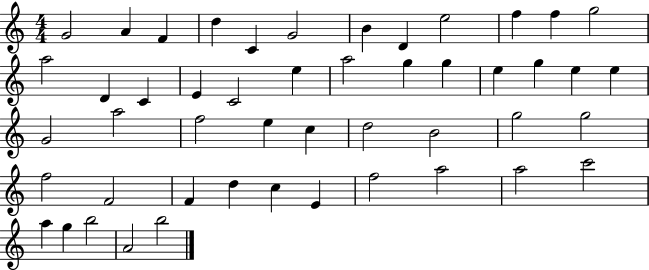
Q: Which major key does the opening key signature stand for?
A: C major